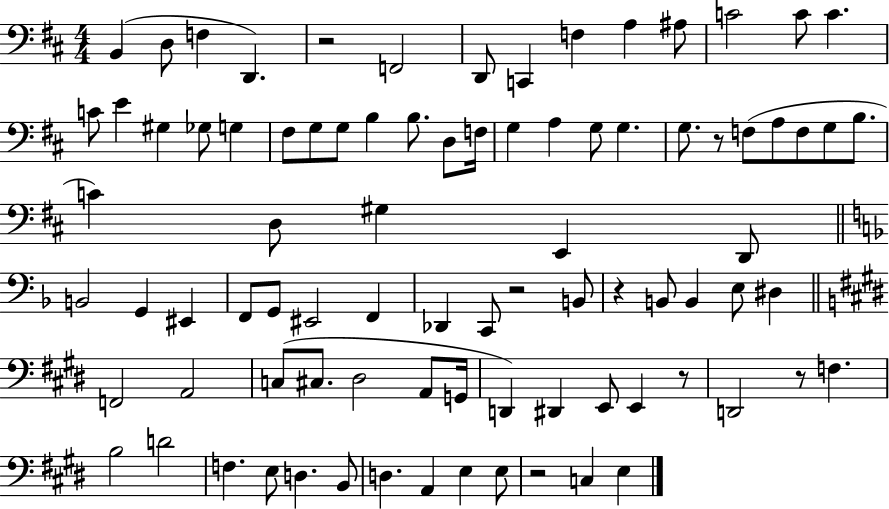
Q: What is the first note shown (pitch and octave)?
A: B2